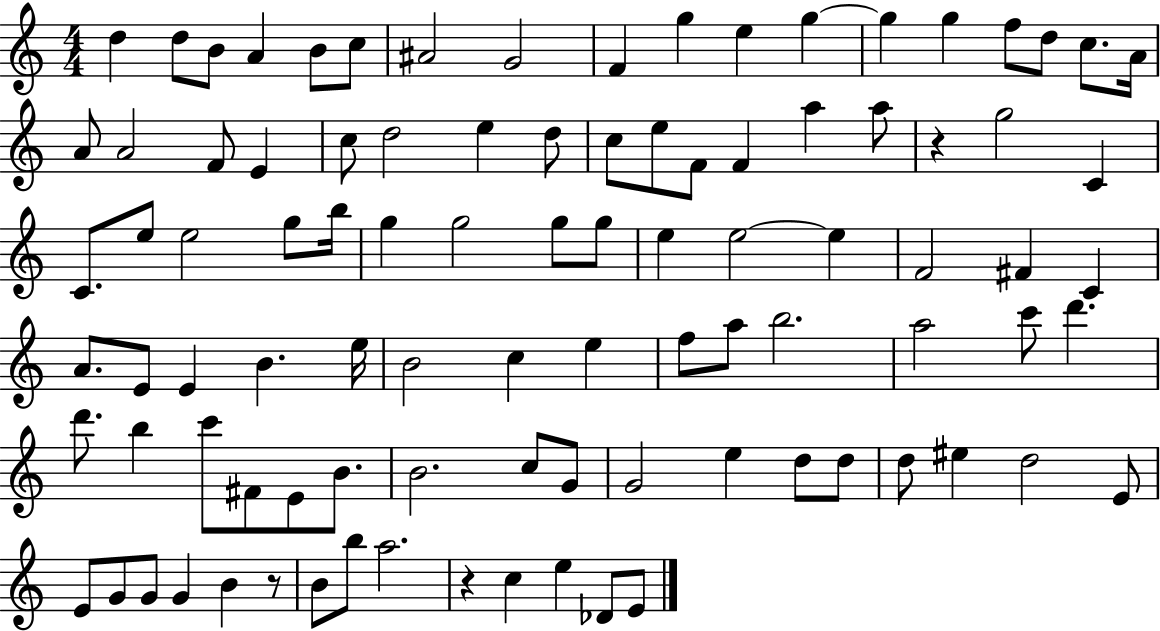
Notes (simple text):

D5/q D5/e B4/e A4/q B4/e C5/e A#4/h G4/h F4/q G5/q E5/q G5/q G5/q G5/q F5/e D5/e C5/e. A4/s A4/e A4/h F4/e E4/q C5/e D5/h E5/q D5/e C5/e E5/e F4/e F4/q A5/q A5/e R/q G5/h C4/q C4/e. E5/e E5/h G5/e B5/s G5/q G5/h G5/e G5/e E5/q E5/h E5/q F4/h F#4/q C4/q A4/e. E4/e E4/q B4/q. E5/s B4/h C5/q E5/q F5/e A5/e B5/h. A5/h C6/e D6/q. D6/e. B5/q C6/e F#4/e E4/e B4/e. B4/h. C5/e G4/e G4/h E5/q D5/e D5/e D5/e E#5/q D5/h E4/e E4/e G4/e G4/e G4/q B4/q R/e B4/e B5/e A5/h. R/q C5/q E5/q Db4/e E4/e